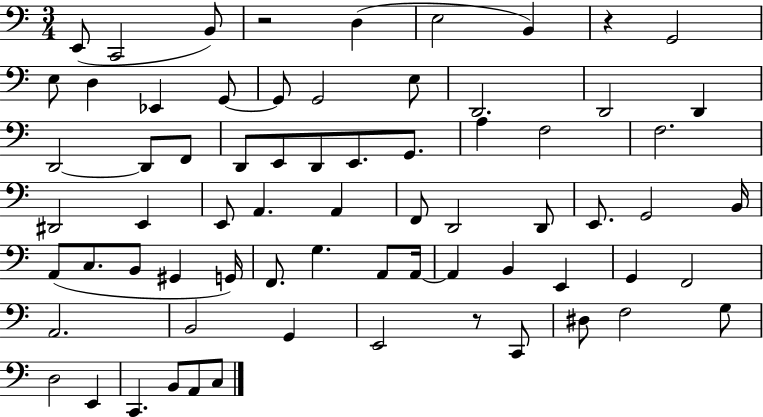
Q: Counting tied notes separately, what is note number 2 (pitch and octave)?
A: C2